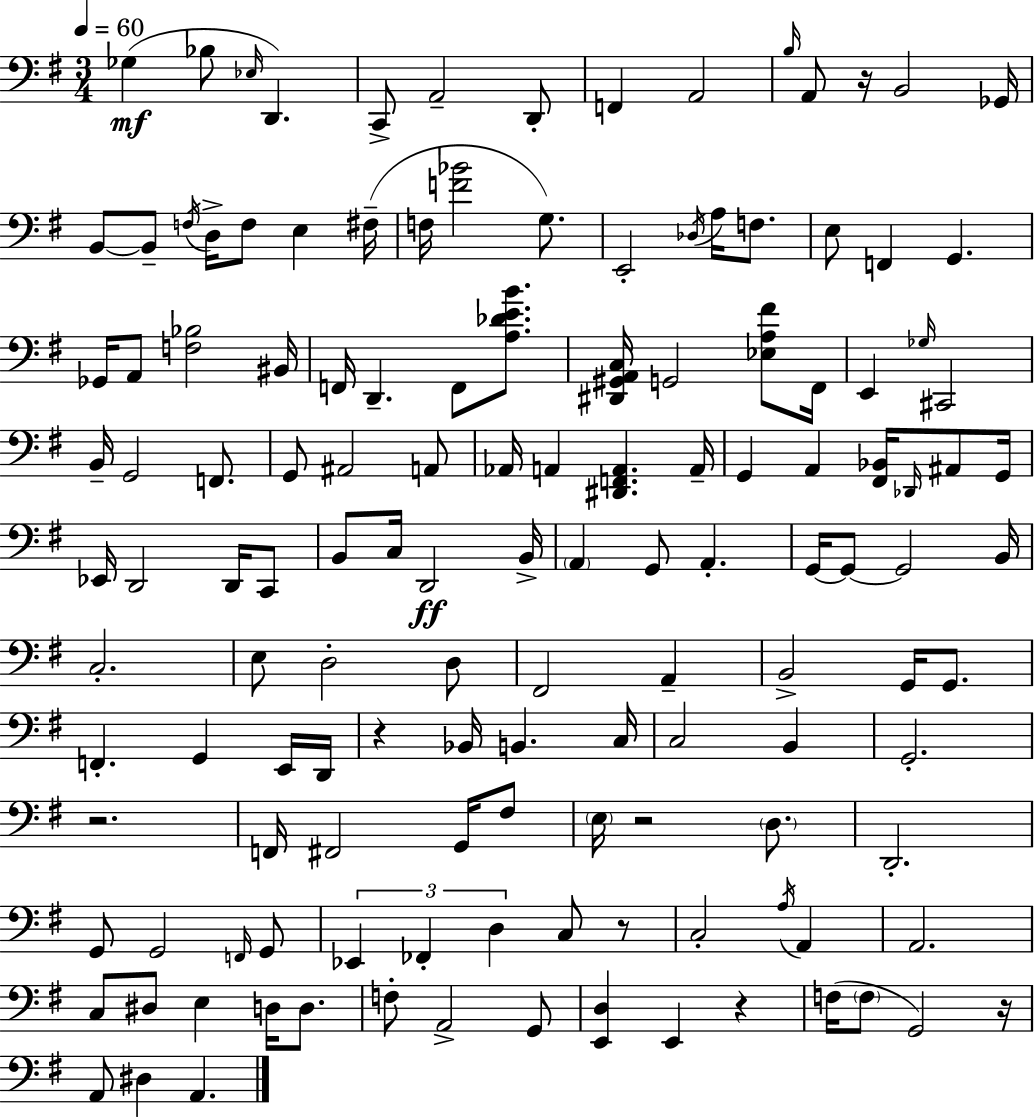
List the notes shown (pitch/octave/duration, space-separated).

Gb3/q Bb3/e {Eb3/s} D2/q. C2/e A2/h D2/e F2/q A2/h {B3/s} A2/e R/s B2/h Gb2/s B2/e B2/e {F3/s} D3/s F3/e E3/q F#3/s F3/s [F4,Bb4]/h G3/e. E2/h {Db3/s} A3/s F3/e. E3/e F2/q G2/q. Gb2/s A2/e [F3,Bb3]/h B#2/s F2/s D2/q. F2/e [A3,Db4,E4,B4]/e. [D#2,G#2,A2,C3]/s G2/h [Eb3,A3,F#4]/e F#2/s E2/q {Gb3/s} C#2/h B2/s G2/h F2/e. G2/e A#2/h A2/e Ab2/s A2/q [D#2,F2,A2]/q. A2/s G2/q A2/q [F#2,Bb2]/s {Db2/s} A#2/e G2/s Eb2/s D2/h D2/s C2/e B2/e C3/s D2/h B2/s A2/q G2/e A2/q. G2/s G2/e G2/h B2/s C3/h. E3/e D3/h D3/e F#2/h A2/q B2/h G2/s G2/e. F2/q. G2/q E2/s D2/s R/q Bb2/s B2/q. C3/s C3/h B2/q G2/h. R/h. F2/s F#2/h G2/s F#3/e E3/s R/h D3/e. D2/h. G2/e G2/h {F2/s} G2/e 3(Eb2/q Fb2/q D3/q) C3/e R/e C3/h {A3/s} A2/q A2/h. C3/e D#3/e E3/q D3/s D3/e. F3/e A2/h G2/e [E2,D3]/q E2/q R/q F3/s F3/e G2/h R/s A2/e D#3/q A2/q.